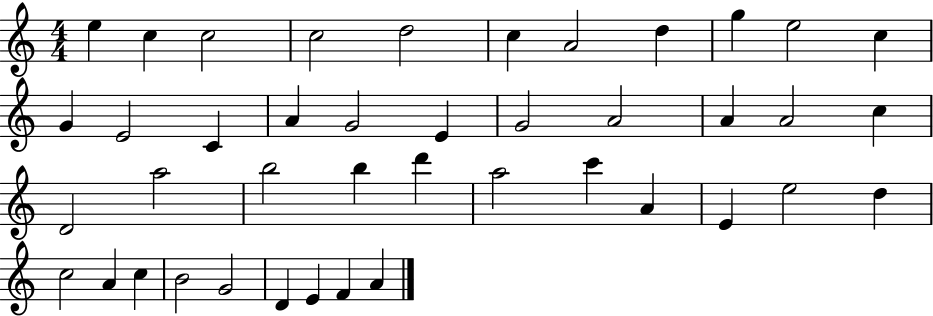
{
  \clef treble
  \numericTimeSignature
  \time 4/4
  \key c \major
  e''4 c''4 c''2 | c''2 d''2 | c''4 a'2 d''4 | g''4 e''2 c''4 | \break g'4 e'2 c'4 | a'4 g'2 e'4 | g'2 a'2 | a'4 a'2 c''4 | \break d'2 a''2 | b''2 b''4 d'''4 | a''2 c'''4 a'4 | e'4 e''2 d''4 | \break c''2 a'4 c''4 | b'2 g'2 | d'4 e'4 f'4 a'4 | \bar "|."
}